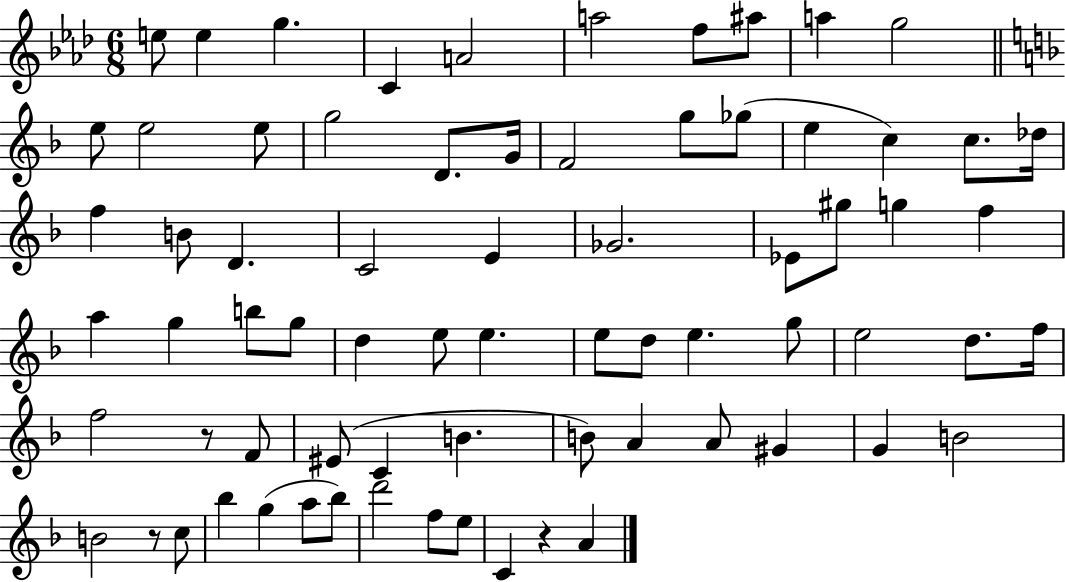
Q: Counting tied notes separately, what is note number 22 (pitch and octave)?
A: C5